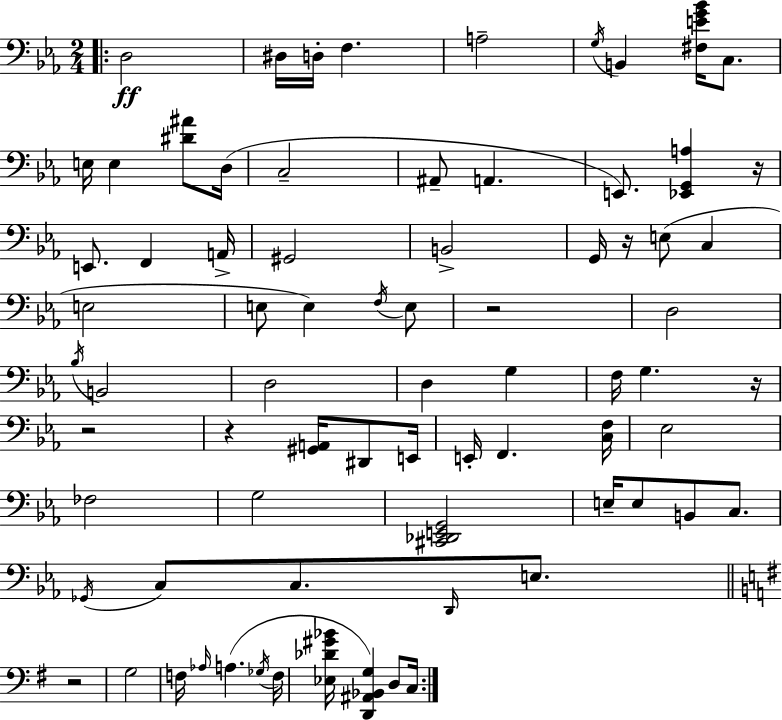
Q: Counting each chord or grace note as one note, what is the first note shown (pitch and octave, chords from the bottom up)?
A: D3